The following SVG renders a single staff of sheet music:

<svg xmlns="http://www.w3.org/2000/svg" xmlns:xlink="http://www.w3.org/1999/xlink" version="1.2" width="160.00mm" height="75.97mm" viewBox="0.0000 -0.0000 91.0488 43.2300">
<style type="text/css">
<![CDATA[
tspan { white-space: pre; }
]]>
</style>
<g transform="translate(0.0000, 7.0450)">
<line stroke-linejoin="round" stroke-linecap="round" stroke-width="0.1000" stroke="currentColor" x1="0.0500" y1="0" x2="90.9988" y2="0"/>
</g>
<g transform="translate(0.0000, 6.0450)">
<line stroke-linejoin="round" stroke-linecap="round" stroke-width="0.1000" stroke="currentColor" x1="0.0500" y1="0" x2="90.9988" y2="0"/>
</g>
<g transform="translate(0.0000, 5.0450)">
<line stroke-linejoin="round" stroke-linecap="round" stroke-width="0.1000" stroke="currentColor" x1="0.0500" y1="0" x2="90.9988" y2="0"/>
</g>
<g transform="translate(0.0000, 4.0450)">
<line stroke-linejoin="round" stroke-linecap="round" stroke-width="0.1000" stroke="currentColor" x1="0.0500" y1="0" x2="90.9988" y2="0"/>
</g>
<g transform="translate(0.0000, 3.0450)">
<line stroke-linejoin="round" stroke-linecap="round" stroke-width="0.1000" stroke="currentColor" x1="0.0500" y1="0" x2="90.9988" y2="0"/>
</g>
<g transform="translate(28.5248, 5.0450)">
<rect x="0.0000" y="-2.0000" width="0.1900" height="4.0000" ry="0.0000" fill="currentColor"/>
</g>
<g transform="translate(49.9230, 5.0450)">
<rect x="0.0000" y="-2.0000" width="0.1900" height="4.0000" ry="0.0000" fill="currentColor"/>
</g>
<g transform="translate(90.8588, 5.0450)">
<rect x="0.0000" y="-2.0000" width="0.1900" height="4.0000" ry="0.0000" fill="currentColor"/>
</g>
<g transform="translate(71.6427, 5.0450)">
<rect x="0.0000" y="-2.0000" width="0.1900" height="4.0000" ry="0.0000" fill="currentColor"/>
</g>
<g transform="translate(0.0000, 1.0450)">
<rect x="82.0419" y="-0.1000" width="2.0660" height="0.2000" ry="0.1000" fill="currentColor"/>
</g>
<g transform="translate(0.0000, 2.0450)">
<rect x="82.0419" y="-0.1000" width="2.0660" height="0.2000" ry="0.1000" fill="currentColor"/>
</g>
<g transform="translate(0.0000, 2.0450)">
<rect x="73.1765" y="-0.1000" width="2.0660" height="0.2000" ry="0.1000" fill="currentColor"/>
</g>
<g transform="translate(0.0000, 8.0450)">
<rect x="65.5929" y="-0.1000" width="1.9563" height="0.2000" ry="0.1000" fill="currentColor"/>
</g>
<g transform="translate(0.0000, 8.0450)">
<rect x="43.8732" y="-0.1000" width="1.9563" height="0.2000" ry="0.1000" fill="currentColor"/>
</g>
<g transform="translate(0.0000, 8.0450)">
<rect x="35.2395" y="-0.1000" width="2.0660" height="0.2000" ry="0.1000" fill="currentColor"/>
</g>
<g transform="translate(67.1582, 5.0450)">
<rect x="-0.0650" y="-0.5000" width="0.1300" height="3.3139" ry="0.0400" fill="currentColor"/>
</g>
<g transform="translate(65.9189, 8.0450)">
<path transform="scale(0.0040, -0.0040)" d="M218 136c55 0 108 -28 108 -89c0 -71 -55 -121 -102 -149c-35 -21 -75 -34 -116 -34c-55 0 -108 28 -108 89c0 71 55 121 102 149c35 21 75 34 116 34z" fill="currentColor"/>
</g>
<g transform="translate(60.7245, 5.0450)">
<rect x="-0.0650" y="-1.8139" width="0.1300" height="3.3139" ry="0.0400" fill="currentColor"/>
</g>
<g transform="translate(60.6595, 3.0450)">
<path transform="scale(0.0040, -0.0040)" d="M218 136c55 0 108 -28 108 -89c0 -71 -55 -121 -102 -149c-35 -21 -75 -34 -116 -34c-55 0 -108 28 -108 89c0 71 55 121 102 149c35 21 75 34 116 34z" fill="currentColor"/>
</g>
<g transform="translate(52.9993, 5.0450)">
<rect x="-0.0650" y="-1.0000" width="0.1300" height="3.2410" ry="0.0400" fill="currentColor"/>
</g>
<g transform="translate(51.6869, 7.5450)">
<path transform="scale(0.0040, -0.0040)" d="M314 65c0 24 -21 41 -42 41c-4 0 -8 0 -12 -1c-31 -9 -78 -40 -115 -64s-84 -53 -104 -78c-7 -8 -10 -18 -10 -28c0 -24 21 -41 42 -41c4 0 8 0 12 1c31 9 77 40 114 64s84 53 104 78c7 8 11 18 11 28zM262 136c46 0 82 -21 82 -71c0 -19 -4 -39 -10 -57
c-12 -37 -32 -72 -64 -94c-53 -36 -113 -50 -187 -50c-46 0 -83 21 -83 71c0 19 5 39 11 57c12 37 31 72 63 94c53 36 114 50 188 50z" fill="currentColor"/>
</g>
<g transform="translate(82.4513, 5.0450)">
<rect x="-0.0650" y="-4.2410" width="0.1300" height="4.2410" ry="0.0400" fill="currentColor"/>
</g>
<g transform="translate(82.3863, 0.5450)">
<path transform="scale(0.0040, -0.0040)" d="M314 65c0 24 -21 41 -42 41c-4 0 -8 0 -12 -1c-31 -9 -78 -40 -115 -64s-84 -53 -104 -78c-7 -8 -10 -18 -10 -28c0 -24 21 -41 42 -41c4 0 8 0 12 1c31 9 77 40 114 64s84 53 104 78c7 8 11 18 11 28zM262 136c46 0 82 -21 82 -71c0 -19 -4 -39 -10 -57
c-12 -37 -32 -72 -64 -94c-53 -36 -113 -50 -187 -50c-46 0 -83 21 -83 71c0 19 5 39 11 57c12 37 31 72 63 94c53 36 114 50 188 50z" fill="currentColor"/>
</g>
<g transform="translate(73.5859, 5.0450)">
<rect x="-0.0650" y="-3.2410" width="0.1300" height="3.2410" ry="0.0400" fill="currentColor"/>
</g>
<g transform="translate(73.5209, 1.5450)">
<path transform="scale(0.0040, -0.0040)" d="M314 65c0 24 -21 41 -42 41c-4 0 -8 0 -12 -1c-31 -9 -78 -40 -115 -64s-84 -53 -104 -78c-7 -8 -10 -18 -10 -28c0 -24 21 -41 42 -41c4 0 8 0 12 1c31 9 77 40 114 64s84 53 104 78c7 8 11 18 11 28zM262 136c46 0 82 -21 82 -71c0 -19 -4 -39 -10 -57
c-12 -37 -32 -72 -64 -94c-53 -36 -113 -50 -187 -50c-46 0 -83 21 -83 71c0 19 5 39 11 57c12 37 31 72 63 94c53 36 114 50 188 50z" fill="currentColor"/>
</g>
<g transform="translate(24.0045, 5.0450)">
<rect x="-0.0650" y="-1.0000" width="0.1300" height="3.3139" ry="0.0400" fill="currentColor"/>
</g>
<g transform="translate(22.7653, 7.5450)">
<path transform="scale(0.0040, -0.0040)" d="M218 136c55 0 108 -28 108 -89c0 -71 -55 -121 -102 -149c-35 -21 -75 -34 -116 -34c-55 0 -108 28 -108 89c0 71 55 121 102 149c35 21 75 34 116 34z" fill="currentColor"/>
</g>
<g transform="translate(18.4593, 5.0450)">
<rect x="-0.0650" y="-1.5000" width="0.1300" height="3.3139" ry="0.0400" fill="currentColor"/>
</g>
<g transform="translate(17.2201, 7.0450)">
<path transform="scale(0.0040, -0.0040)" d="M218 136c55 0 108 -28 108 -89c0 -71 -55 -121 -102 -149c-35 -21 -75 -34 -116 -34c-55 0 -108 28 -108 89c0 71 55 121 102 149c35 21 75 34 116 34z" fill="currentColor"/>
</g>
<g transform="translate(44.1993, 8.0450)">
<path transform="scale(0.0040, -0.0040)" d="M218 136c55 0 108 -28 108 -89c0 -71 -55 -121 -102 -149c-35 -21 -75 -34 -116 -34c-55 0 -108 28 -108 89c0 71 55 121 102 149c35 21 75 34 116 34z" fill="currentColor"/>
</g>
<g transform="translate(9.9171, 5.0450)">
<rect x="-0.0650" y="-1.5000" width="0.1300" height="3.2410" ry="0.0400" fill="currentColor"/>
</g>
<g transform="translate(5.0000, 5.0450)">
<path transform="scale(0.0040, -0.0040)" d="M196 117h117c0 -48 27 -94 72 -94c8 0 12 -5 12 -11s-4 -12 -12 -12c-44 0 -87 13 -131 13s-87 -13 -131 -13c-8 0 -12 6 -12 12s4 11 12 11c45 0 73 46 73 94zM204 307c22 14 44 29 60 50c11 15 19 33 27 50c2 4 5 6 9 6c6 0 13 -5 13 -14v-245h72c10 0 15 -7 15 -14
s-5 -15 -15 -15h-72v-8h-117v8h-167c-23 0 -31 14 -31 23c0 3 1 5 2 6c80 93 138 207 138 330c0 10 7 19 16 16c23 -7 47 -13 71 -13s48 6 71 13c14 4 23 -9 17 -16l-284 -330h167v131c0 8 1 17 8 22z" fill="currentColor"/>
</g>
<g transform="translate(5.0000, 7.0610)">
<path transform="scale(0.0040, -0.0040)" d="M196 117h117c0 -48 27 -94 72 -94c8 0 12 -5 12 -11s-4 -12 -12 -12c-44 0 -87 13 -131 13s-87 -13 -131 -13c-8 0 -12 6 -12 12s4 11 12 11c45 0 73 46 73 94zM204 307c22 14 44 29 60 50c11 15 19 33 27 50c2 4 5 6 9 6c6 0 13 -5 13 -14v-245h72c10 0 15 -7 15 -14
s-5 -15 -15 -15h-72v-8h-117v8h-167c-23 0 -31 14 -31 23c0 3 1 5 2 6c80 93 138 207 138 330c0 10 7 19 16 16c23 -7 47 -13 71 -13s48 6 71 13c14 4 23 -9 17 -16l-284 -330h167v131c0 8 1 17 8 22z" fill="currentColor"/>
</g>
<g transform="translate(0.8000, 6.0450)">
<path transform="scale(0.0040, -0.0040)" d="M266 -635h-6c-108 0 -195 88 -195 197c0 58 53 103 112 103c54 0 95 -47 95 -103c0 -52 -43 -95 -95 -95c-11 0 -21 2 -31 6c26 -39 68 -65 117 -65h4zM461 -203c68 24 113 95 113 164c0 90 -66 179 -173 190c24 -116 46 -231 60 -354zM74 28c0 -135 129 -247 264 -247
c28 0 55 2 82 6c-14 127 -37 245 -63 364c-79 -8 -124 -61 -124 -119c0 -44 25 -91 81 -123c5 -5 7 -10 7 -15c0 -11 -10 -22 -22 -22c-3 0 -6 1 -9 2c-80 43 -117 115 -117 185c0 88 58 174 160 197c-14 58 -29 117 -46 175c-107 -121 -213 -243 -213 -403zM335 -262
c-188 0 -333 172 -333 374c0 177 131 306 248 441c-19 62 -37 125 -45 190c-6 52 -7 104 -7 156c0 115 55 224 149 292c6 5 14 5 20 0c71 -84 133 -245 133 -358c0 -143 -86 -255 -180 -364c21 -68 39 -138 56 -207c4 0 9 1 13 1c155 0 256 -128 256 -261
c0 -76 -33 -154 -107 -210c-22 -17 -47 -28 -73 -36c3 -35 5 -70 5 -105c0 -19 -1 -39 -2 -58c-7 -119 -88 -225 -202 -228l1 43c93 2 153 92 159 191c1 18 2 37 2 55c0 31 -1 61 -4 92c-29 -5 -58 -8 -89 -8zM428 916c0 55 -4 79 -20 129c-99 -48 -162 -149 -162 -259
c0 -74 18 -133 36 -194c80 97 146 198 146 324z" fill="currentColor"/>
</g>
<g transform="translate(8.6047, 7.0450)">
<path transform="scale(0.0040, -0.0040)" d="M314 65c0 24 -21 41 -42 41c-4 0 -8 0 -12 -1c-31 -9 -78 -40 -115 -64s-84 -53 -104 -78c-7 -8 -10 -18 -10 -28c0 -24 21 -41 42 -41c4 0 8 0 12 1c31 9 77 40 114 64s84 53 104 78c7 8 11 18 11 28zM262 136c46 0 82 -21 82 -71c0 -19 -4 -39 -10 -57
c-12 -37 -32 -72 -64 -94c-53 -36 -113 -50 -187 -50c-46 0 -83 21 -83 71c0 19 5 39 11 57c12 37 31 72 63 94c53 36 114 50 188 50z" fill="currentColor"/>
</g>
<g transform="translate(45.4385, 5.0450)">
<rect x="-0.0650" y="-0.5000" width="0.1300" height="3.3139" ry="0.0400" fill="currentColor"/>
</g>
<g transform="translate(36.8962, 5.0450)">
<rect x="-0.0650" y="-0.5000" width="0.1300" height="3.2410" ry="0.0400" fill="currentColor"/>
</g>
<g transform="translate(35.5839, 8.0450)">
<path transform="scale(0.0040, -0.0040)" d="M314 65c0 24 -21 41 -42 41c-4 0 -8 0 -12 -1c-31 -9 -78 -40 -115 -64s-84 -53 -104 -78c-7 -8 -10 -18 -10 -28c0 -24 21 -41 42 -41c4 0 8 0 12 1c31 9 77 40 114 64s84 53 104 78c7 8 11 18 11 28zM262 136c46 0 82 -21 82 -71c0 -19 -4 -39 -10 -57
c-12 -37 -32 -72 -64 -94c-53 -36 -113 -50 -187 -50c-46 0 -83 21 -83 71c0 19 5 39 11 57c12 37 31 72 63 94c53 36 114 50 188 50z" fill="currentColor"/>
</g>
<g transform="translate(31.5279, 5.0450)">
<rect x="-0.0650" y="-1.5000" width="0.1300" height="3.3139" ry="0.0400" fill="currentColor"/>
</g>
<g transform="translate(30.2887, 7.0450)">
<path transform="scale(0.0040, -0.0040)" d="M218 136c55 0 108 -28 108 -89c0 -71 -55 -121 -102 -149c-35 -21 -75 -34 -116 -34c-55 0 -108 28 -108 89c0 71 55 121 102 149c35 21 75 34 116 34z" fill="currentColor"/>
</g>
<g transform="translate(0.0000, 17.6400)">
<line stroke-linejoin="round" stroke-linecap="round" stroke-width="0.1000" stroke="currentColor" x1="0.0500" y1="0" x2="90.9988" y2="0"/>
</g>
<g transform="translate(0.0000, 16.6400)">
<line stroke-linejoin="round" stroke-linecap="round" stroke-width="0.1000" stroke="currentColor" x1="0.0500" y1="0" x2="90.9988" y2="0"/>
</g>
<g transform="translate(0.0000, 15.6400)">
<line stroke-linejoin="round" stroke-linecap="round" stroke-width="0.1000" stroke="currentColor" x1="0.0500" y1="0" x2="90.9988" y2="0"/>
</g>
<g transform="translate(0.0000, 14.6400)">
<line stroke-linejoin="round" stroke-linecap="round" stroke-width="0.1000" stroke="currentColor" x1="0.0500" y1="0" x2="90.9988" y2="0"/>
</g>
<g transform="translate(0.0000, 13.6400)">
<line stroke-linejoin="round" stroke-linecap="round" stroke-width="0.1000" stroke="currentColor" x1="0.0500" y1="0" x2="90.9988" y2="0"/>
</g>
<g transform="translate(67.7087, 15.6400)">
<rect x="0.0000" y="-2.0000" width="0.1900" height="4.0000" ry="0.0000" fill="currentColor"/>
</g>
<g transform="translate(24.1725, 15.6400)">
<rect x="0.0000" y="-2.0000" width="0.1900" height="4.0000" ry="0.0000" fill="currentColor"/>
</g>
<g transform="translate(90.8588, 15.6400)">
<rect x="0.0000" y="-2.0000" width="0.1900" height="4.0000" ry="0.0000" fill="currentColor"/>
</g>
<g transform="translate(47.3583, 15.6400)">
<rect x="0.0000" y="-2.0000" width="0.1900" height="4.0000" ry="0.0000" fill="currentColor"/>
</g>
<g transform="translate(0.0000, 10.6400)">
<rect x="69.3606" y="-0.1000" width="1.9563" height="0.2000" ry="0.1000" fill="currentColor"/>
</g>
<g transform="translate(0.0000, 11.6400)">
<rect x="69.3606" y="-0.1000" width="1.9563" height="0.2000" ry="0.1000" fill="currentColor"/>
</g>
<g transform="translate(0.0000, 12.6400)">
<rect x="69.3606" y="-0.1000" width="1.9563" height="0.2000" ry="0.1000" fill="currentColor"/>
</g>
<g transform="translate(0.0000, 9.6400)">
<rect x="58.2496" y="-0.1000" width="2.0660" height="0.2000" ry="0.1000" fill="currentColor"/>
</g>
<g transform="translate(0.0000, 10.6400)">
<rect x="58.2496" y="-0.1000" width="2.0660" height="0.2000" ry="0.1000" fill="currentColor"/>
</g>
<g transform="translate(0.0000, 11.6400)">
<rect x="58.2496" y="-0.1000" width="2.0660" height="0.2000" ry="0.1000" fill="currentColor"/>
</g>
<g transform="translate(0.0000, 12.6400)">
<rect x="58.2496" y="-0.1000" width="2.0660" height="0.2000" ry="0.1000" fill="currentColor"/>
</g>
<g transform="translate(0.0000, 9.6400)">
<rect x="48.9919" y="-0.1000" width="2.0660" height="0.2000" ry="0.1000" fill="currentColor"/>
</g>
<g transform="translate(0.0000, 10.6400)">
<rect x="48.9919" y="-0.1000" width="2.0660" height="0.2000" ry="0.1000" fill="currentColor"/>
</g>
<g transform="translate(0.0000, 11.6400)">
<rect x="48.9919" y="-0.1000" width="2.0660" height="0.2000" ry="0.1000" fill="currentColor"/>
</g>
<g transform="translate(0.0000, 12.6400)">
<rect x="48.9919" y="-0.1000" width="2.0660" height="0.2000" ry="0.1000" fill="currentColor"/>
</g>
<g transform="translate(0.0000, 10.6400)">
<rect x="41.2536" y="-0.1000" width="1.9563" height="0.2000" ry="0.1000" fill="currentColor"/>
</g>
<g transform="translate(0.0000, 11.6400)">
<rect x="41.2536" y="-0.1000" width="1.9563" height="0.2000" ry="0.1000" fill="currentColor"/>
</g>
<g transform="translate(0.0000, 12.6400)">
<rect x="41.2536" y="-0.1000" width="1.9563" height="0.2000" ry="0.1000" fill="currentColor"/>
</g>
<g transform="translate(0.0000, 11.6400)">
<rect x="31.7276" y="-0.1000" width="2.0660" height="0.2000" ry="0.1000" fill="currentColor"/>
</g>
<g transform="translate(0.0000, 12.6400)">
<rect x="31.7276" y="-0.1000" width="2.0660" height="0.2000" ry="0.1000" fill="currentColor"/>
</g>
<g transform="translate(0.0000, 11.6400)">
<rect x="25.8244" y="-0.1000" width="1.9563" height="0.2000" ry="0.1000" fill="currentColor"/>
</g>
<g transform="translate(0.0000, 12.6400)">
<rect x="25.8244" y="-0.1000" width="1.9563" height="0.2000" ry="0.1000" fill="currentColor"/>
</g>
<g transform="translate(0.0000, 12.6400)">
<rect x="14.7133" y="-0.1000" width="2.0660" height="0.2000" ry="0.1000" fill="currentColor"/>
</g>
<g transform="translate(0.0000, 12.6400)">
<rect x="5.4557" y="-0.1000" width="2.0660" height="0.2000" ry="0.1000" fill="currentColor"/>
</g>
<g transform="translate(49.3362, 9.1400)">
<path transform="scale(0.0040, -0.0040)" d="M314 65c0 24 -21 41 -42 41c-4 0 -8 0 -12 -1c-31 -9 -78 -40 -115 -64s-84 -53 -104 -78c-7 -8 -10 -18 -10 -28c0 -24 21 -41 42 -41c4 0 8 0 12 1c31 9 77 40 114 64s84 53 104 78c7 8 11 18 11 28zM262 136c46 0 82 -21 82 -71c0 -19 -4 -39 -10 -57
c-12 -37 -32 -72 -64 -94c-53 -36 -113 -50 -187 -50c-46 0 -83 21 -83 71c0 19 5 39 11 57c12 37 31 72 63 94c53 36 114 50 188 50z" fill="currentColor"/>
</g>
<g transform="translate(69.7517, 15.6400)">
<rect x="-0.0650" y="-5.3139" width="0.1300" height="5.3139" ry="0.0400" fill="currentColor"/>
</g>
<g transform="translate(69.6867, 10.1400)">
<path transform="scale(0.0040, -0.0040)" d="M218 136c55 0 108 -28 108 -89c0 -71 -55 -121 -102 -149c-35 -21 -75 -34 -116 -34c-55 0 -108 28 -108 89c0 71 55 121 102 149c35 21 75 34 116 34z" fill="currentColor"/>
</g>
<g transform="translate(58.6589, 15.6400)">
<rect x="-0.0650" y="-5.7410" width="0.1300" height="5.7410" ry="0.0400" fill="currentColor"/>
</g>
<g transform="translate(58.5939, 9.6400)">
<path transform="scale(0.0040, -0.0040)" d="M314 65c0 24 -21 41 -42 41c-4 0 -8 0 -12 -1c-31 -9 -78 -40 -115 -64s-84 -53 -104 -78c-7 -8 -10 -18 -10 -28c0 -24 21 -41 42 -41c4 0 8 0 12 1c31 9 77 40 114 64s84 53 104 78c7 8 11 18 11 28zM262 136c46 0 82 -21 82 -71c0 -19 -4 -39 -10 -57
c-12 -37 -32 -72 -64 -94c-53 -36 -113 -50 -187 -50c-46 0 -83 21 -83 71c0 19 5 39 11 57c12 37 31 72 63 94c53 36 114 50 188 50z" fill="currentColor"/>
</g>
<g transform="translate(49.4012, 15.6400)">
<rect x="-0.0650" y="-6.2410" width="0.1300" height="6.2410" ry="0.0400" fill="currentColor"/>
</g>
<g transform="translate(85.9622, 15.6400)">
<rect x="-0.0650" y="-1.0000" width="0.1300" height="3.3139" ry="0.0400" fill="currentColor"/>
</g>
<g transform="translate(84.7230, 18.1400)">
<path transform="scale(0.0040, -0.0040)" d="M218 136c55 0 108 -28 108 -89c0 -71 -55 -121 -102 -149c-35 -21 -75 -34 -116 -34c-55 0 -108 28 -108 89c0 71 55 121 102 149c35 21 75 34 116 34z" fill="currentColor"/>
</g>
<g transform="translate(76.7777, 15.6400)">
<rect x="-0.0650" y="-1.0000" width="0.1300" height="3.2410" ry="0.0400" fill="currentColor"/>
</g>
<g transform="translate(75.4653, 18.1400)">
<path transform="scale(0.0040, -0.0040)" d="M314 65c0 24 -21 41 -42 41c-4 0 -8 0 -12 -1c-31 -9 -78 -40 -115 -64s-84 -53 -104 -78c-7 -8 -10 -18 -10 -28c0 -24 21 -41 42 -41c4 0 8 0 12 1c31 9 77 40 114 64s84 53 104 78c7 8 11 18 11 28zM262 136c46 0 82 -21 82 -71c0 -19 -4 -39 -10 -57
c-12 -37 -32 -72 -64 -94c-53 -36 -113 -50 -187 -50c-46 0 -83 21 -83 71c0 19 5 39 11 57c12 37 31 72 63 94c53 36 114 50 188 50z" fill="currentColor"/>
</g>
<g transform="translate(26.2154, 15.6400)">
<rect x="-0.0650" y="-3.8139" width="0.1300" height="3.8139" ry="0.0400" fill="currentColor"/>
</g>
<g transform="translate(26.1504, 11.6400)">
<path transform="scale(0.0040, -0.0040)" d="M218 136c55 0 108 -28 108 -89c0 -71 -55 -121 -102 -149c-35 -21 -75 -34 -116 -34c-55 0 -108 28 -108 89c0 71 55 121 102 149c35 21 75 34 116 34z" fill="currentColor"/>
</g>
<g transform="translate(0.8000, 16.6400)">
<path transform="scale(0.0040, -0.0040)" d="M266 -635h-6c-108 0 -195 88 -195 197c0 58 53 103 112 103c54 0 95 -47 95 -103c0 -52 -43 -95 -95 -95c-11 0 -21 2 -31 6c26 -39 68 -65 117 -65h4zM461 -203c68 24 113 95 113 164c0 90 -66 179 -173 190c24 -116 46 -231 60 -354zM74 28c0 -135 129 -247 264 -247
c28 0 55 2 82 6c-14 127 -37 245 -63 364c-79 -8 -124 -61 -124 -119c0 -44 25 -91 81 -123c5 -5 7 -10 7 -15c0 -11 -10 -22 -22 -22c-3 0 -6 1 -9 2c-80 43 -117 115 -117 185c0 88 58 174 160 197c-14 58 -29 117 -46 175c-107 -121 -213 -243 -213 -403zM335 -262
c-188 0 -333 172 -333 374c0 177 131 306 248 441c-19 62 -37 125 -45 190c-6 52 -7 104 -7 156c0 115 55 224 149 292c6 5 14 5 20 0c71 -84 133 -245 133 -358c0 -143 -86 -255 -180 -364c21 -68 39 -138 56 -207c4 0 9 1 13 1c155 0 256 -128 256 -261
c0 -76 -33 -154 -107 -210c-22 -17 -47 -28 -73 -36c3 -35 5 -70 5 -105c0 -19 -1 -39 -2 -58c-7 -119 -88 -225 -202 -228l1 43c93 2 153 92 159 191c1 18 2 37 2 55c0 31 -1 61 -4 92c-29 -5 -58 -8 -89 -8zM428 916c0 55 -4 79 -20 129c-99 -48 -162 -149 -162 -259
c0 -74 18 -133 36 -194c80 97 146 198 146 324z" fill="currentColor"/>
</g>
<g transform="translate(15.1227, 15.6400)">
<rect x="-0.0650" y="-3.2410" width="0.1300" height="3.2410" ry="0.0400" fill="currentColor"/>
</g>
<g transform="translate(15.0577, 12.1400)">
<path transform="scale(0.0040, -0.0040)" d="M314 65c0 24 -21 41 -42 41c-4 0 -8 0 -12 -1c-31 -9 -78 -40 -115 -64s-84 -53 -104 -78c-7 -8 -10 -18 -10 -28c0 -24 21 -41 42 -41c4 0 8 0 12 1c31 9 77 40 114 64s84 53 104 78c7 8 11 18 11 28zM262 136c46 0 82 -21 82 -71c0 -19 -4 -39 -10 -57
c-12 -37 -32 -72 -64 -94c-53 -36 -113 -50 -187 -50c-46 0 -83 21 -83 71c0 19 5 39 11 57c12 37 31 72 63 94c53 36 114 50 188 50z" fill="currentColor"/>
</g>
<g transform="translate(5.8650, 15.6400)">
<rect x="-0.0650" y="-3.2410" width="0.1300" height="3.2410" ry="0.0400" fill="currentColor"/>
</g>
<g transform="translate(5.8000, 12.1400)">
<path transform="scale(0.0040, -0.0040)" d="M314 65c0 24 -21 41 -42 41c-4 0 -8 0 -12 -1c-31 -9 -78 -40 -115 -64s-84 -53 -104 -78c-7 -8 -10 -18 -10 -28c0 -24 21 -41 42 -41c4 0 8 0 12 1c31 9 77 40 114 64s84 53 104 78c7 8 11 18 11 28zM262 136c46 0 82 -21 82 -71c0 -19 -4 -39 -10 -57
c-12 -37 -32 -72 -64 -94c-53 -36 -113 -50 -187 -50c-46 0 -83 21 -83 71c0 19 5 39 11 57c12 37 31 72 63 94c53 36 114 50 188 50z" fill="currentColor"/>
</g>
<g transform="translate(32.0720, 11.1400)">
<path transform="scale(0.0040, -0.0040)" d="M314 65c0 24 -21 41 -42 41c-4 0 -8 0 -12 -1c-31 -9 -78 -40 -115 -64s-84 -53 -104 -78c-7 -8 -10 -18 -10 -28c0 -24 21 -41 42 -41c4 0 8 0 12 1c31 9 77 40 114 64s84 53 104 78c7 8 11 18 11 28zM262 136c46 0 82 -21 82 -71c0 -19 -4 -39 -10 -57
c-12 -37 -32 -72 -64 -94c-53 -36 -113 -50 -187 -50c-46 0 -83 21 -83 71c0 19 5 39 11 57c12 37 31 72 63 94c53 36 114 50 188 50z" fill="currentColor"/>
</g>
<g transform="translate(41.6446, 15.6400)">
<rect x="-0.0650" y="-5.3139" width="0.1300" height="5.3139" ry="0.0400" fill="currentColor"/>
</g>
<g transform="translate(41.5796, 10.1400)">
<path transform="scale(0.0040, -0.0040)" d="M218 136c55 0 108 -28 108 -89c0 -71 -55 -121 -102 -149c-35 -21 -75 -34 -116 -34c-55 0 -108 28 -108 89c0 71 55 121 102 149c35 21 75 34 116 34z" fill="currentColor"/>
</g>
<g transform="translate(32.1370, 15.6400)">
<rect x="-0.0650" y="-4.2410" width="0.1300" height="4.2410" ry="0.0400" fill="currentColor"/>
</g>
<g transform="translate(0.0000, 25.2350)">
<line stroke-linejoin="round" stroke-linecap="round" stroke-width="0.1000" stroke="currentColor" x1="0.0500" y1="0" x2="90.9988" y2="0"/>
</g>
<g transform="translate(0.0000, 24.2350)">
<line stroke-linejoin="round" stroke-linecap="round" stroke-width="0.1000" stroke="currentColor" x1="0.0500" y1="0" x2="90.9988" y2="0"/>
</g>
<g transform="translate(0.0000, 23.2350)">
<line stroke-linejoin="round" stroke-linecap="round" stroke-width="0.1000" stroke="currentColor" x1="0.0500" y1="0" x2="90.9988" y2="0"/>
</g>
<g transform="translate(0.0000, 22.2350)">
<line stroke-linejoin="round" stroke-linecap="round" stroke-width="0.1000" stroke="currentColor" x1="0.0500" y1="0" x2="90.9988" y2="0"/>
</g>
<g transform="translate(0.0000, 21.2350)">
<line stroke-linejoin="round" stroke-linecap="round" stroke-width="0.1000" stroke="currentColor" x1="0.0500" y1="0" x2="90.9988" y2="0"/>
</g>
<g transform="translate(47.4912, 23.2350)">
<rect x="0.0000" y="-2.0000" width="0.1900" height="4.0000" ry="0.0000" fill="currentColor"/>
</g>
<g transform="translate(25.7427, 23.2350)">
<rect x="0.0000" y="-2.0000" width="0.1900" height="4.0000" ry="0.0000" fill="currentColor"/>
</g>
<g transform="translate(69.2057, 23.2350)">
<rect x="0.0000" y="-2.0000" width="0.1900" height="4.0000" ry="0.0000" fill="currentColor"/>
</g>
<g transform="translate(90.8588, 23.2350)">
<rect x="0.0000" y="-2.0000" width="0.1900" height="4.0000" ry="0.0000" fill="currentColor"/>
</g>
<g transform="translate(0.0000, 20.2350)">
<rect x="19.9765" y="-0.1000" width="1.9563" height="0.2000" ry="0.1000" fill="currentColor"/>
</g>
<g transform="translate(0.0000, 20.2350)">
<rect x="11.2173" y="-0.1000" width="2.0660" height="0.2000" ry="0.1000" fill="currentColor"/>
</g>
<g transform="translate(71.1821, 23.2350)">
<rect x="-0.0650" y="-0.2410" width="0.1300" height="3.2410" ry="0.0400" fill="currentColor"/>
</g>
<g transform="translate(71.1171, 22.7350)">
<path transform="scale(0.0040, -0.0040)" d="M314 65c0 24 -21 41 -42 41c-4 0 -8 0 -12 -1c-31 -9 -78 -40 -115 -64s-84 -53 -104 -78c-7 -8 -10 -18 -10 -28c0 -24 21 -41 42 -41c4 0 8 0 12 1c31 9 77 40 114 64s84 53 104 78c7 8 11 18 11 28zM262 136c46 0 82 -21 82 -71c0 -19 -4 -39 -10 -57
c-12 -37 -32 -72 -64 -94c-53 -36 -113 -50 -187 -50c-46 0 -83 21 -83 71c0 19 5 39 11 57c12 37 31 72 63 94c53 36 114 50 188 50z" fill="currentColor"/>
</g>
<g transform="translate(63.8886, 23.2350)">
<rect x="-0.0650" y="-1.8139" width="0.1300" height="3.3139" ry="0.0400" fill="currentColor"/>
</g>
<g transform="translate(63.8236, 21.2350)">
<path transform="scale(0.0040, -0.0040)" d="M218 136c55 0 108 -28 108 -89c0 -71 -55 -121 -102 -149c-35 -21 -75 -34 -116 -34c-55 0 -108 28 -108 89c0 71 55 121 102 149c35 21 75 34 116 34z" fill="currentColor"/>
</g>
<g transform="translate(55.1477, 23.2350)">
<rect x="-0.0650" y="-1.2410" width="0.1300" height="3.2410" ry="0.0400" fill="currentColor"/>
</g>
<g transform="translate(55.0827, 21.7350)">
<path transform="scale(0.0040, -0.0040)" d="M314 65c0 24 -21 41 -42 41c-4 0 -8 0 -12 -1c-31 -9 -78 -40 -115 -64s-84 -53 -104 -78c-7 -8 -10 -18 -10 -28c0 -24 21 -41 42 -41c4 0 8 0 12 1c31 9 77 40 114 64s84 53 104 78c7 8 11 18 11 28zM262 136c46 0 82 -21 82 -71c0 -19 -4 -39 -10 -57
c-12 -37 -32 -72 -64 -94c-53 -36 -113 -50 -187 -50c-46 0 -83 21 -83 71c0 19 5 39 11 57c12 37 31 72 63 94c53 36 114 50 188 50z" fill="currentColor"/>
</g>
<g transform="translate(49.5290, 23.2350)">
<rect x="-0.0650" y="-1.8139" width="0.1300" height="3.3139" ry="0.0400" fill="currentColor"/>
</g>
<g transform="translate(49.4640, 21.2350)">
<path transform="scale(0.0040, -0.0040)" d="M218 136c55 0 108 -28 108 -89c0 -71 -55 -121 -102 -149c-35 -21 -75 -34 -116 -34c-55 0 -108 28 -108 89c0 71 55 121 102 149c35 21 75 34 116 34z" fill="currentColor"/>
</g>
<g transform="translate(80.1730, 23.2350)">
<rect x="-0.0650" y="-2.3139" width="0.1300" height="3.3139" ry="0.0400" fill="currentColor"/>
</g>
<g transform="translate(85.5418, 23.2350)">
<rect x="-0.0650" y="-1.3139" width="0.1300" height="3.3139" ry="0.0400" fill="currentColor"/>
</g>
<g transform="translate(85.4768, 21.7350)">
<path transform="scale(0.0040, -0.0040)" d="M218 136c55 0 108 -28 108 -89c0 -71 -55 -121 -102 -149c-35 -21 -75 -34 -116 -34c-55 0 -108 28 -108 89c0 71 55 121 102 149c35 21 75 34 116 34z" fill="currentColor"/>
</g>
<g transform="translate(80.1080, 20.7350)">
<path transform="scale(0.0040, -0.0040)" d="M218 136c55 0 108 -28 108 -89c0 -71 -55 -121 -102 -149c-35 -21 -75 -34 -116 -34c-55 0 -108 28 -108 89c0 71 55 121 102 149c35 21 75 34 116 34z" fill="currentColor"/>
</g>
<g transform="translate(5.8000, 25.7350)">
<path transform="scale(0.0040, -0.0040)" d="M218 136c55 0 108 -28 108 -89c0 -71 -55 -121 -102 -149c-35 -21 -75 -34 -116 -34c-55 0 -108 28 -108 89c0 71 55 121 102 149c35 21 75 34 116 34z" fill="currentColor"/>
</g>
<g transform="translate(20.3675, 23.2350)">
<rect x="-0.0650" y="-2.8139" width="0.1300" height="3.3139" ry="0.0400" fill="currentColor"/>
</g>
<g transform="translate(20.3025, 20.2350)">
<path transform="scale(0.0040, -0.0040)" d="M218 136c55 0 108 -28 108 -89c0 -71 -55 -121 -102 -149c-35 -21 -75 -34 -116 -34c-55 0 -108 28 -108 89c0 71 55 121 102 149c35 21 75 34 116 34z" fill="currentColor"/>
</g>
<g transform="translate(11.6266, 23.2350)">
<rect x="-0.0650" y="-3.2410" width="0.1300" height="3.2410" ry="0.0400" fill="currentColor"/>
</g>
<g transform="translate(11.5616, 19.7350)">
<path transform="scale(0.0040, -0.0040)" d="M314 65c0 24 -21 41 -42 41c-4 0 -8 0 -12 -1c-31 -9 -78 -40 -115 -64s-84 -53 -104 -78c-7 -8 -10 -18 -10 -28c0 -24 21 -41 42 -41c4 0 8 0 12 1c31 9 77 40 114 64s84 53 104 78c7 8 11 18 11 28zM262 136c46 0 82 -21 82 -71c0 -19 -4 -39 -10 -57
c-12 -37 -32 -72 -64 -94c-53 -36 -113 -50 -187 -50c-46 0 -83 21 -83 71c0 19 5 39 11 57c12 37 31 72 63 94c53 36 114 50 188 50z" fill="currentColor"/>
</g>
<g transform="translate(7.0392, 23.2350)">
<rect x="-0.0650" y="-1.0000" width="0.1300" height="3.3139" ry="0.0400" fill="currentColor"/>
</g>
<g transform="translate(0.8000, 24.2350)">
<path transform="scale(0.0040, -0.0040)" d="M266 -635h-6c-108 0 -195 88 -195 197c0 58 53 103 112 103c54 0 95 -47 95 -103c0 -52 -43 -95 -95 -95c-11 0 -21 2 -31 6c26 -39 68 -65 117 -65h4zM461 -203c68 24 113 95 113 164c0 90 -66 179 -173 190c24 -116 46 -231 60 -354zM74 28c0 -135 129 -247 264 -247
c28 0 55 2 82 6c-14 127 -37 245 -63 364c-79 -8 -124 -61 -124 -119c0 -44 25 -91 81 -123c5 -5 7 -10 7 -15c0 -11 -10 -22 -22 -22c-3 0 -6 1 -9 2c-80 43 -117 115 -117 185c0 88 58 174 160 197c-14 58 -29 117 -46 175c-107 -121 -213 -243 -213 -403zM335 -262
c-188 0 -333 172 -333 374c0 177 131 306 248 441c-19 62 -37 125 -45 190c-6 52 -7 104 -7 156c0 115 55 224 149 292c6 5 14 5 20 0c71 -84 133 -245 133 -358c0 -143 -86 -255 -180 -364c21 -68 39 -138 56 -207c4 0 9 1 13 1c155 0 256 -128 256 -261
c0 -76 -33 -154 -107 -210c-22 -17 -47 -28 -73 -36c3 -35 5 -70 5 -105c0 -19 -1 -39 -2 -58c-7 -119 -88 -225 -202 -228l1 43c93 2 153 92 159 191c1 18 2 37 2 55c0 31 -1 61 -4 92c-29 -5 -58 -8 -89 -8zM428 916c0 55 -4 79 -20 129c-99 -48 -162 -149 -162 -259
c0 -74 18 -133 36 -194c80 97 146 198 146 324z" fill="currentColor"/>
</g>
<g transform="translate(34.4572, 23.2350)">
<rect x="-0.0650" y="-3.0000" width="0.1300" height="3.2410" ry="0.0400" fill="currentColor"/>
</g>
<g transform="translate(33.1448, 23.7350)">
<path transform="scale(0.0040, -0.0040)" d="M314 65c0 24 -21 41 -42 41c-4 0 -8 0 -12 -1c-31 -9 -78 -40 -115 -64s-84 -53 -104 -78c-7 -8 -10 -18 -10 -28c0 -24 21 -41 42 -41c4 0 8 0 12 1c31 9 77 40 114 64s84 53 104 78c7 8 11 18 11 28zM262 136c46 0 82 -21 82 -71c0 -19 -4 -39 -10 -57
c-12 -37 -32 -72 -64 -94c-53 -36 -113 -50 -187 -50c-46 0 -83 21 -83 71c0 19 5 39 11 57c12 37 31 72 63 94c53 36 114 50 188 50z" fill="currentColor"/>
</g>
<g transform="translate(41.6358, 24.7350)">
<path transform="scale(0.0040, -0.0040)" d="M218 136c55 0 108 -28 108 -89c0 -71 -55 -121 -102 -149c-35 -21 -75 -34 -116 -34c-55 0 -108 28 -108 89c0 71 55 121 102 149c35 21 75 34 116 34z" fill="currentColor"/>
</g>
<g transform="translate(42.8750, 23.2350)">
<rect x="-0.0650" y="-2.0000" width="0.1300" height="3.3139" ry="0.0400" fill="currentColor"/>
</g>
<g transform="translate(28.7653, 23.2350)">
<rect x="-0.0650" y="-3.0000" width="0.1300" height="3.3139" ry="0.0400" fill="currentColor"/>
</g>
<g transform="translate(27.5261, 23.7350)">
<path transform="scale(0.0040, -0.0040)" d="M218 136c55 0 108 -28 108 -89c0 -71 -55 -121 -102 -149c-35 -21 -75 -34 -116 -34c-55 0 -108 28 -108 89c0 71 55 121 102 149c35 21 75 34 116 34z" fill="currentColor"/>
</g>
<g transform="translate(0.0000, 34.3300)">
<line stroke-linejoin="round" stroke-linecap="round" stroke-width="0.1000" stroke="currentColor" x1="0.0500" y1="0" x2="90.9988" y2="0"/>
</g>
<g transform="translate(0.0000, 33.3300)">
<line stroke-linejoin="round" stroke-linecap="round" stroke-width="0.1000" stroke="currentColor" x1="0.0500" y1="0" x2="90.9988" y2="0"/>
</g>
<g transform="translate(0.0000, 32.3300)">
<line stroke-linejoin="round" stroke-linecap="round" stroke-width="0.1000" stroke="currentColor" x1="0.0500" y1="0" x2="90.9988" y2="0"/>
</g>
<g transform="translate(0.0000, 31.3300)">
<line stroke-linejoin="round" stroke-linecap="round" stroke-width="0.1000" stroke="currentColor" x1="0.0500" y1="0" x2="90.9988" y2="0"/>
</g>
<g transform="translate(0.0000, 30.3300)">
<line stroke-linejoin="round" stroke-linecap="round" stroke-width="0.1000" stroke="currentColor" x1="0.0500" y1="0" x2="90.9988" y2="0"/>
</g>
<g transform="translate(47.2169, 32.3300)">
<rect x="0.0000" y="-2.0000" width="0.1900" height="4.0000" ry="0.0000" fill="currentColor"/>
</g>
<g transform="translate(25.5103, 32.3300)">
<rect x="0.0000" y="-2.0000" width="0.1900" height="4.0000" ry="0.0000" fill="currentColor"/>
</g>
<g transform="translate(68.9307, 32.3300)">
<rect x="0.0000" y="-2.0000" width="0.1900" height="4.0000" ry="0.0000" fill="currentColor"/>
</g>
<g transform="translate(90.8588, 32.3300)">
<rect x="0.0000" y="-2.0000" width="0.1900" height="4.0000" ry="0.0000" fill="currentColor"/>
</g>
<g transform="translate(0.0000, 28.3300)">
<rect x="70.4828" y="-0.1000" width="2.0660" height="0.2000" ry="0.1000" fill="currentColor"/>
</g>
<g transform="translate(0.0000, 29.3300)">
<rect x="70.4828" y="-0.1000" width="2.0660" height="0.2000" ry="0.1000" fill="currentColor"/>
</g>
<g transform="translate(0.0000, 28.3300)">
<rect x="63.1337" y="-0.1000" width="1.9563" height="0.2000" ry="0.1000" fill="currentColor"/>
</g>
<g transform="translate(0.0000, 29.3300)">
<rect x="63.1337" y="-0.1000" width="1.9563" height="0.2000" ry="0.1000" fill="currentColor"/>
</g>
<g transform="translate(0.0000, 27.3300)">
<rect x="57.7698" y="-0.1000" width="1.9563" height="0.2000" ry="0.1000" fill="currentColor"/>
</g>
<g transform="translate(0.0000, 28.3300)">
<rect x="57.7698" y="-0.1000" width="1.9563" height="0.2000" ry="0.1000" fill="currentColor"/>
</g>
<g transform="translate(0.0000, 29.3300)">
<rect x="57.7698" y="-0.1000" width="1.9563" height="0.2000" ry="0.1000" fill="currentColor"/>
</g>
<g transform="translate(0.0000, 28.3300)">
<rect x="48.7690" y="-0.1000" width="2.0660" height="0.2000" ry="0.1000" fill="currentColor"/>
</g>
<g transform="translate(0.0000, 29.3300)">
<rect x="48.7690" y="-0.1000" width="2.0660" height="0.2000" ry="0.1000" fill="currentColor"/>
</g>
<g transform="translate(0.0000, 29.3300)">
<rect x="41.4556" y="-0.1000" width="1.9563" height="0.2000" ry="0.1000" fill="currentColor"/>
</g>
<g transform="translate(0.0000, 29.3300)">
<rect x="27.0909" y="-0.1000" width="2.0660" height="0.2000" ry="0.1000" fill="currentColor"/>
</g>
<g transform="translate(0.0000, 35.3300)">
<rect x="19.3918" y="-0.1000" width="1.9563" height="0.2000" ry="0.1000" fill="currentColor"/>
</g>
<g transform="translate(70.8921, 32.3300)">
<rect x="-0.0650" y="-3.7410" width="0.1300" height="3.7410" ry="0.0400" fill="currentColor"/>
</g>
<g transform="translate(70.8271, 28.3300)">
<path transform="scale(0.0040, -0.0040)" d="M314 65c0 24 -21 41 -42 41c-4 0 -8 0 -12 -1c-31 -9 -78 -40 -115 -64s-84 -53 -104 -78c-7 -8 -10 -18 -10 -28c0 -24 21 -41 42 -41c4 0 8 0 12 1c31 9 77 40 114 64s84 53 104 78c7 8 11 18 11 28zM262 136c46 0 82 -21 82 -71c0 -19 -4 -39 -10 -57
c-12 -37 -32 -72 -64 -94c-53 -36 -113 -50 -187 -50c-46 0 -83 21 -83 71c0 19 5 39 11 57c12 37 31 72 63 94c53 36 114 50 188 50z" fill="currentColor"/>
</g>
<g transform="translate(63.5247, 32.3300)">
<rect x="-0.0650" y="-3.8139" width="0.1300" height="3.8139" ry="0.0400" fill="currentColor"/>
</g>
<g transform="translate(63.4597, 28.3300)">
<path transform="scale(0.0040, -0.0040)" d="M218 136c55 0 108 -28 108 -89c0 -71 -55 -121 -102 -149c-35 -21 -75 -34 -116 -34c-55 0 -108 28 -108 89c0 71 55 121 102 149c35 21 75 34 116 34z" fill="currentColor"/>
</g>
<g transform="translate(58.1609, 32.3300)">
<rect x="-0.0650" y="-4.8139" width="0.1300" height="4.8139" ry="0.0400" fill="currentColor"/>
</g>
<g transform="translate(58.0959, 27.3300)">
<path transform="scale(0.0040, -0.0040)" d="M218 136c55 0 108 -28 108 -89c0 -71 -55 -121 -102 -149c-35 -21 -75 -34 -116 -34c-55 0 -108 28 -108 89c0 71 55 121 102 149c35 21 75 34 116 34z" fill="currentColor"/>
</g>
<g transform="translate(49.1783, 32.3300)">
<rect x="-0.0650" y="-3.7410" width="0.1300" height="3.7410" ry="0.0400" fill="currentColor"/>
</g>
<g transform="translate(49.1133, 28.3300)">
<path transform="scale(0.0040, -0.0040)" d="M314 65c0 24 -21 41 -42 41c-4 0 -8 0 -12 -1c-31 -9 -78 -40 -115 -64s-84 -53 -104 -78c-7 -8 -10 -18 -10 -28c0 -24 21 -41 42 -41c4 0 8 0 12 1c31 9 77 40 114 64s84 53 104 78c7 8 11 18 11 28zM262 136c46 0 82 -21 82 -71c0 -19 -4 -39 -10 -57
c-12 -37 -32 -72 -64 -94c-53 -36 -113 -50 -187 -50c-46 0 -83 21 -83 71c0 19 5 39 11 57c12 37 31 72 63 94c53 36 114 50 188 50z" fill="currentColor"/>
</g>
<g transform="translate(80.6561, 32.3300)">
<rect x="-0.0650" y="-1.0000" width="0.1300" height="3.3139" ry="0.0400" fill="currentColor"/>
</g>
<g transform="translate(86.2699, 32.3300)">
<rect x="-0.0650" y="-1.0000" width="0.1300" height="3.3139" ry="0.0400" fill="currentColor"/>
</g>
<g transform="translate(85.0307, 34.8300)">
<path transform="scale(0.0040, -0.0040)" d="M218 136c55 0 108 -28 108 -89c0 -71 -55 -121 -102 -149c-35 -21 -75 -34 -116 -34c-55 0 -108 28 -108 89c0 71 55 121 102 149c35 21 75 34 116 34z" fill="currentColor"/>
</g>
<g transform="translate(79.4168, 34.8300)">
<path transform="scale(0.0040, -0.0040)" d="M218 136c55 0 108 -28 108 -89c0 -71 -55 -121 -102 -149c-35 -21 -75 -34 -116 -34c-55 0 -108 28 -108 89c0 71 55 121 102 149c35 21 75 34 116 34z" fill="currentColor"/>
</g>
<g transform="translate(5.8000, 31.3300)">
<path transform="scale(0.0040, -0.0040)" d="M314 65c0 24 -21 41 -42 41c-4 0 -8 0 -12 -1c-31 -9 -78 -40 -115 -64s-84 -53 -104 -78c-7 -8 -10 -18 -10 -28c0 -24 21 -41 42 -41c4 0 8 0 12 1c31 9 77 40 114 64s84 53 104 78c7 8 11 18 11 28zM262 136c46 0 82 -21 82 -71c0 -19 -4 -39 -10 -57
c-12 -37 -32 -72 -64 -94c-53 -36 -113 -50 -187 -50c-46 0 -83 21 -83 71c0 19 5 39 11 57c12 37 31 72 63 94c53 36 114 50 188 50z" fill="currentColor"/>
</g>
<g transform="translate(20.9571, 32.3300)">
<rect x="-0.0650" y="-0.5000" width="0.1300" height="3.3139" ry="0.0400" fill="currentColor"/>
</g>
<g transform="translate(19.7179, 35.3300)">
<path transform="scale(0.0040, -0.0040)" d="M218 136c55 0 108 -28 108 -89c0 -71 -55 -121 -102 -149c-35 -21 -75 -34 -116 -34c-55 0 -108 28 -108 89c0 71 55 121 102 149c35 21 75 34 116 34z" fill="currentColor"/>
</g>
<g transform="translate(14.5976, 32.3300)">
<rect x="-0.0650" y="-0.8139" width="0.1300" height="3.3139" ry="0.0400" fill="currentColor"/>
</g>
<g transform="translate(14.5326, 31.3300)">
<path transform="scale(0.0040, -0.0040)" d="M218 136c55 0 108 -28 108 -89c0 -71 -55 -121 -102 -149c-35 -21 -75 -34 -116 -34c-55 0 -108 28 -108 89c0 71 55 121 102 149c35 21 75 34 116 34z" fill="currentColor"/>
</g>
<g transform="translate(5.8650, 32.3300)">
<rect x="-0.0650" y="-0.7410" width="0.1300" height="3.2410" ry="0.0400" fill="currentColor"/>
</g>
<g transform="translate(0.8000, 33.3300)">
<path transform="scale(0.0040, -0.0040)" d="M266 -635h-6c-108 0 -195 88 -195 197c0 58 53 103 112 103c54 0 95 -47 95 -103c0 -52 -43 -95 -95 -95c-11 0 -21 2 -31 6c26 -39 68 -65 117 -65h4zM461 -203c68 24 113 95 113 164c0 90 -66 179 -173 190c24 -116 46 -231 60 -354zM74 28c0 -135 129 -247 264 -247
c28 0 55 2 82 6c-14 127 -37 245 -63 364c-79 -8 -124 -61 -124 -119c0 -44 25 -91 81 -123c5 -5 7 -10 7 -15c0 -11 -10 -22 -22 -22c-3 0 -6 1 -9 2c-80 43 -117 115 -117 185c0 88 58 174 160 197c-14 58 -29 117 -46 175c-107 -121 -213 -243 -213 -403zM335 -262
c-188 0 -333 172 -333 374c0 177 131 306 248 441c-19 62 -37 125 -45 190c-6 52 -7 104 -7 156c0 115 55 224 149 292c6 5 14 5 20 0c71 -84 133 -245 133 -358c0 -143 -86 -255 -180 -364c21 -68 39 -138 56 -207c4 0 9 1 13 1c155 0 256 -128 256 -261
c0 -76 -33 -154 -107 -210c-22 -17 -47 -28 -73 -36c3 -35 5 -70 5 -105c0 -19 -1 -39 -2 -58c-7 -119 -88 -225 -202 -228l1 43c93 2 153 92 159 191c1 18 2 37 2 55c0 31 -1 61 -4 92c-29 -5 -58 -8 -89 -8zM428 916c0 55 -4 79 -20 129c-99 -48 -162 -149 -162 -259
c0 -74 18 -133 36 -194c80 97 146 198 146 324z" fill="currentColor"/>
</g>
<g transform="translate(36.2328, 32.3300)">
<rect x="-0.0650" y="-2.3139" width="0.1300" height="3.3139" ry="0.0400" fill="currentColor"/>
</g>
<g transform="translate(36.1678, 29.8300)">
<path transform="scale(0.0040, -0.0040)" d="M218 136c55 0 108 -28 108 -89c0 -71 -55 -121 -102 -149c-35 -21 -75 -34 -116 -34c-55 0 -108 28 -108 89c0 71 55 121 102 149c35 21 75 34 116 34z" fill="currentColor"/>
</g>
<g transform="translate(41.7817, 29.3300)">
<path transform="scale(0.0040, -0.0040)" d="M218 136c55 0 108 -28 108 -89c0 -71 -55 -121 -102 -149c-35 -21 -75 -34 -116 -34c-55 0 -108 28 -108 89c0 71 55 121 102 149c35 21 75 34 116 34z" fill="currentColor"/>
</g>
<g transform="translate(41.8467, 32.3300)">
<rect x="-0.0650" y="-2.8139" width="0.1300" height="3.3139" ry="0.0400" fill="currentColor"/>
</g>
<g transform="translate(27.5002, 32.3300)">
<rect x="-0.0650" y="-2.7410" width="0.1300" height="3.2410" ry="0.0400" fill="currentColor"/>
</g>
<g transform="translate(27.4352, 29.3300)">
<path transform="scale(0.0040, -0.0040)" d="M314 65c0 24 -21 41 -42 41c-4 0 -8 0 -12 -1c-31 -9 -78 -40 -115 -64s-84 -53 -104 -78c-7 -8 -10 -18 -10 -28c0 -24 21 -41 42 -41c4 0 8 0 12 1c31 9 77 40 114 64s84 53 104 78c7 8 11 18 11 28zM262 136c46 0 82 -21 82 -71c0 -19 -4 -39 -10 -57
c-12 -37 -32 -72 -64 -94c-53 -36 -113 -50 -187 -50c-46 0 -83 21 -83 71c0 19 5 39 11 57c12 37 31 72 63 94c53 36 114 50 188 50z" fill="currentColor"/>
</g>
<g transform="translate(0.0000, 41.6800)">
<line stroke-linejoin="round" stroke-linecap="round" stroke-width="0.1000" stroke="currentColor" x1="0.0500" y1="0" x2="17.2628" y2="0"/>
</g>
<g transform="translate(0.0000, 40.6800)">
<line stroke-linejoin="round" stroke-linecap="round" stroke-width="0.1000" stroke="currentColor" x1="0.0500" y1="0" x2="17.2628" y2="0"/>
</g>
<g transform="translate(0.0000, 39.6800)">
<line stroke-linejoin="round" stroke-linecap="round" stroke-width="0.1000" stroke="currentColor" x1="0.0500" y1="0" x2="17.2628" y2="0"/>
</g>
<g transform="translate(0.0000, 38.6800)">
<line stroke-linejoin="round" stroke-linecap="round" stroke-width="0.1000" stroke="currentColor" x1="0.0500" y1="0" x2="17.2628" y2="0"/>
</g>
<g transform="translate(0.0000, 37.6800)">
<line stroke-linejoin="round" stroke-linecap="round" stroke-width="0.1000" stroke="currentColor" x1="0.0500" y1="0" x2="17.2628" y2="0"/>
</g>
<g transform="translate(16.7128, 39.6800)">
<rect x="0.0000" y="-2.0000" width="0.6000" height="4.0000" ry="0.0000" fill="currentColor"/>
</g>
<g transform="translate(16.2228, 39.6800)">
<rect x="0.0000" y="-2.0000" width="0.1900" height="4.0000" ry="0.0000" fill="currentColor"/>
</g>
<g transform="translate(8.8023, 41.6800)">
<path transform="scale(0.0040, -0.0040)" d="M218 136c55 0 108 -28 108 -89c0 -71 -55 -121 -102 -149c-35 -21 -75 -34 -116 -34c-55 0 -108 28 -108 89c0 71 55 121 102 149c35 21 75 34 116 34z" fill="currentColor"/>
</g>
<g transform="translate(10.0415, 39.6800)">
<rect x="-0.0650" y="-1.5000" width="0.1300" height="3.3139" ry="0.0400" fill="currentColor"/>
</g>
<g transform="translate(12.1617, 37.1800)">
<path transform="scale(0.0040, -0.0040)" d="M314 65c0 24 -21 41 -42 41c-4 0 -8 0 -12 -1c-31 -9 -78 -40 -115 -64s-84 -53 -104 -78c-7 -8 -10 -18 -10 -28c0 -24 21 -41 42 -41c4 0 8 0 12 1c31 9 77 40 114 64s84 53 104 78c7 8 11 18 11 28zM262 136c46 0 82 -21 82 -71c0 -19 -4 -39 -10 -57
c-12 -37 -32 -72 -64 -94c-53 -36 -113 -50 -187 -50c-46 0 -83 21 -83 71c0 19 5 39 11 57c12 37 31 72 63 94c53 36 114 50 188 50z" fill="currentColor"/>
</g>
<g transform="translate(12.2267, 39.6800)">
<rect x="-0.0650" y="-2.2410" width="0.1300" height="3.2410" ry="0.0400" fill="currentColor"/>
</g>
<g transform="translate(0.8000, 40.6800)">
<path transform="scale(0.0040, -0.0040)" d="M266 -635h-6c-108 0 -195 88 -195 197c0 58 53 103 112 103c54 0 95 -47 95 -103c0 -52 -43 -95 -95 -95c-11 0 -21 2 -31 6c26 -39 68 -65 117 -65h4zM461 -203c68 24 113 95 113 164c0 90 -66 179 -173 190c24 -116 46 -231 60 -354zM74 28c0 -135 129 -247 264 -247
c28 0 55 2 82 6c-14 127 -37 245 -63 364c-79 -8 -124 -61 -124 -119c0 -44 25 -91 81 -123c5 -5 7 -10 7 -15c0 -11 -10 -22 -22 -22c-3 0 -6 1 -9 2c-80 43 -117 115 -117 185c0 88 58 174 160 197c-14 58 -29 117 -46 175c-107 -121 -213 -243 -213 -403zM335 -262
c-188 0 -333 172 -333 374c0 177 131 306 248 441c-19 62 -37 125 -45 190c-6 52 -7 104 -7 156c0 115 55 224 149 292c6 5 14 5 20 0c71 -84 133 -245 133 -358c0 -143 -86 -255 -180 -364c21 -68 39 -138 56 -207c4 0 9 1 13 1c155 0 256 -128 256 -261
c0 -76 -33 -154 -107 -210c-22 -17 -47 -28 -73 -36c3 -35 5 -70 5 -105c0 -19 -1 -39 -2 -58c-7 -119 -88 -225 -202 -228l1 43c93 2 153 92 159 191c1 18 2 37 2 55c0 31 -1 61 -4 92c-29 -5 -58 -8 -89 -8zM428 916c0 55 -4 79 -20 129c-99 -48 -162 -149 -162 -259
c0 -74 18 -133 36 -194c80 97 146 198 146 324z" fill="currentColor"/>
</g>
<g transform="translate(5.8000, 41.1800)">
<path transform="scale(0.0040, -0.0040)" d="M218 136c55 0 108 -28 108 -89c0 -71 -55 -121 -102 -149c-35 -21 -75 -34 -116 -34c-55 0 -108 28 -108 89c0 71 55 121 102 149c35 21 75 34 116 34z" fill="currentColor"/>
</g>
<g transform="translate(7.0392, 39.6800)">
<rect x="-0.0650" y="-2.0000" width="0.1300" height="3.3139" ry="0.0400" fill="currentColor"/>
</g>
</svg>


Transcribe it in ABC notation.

X:1
T:
M:4/4
L:1/8
K:C
E4 E2 D2 | E2 C4 C2 | D4 f2 C2 | b4 d'4 |
b4 b4 | c'2 d'4 f'2 | a'4 g'4 | f'2 D4 D2 |
D2 b4 a2 | A2 A4 F2 | f2 e4 f2 | c4 g2 e2 |
d4 d2 C2 | a4 g2 a2 | c'4 e'2 c'2 | c'4 D2 D2 |
F2 E2 g4 |]